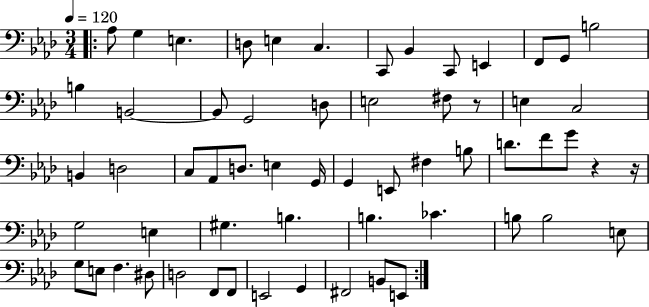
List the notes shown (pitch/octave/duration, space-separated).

Ab3/e G3/q E3/q. D3/e E3/q C3/q. C2/e Bb2/q C2/e E2/q F2/e G2/e B3/h B3/q B2/h B2/e G2/h D3/e E3/h F#3/e R/e E3/q C3/h B2/q D3/h C3/e Ab2/e D3/e. E3/q G2/s G2/q E2/e F#3/q B3/e D4/e. F4/e G4/e R/q R/s G3/h E3/q G#3/q. B3/q. B3/q. Cb4/q. B3/e B3/h E3/e G3/e E3/e F3/q. D#3/e D3/h F2/e F2/e E2/h G2/q F#2/h B2/e E2/e